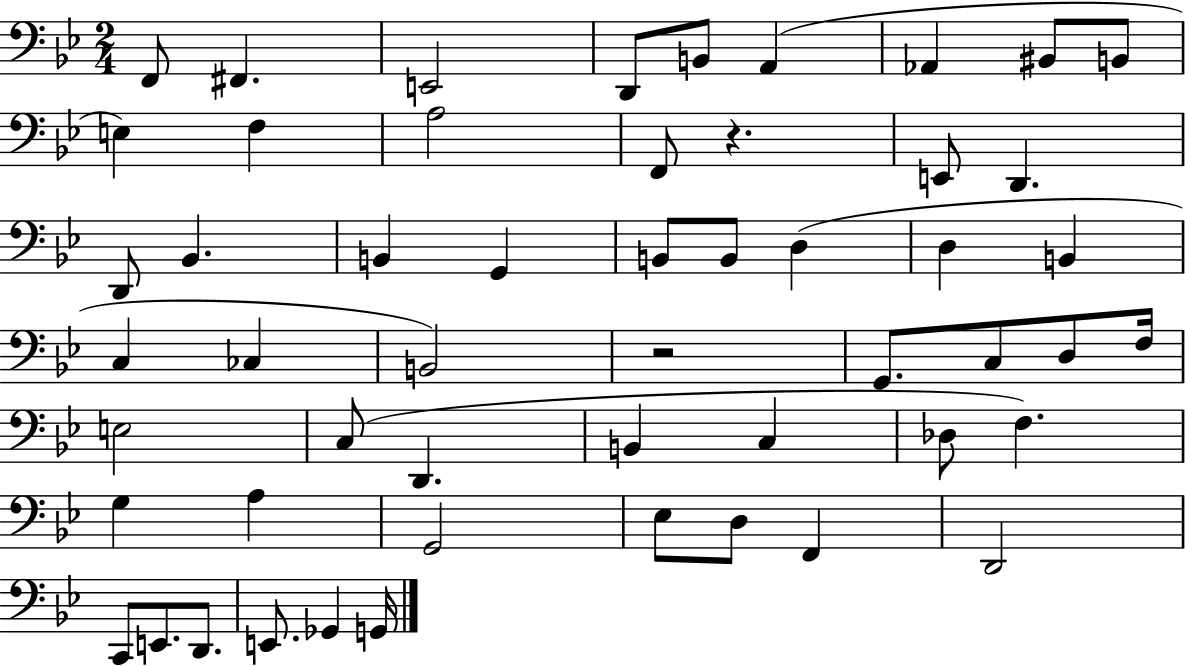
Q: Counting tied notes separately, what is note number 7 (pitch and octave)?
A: Ab2